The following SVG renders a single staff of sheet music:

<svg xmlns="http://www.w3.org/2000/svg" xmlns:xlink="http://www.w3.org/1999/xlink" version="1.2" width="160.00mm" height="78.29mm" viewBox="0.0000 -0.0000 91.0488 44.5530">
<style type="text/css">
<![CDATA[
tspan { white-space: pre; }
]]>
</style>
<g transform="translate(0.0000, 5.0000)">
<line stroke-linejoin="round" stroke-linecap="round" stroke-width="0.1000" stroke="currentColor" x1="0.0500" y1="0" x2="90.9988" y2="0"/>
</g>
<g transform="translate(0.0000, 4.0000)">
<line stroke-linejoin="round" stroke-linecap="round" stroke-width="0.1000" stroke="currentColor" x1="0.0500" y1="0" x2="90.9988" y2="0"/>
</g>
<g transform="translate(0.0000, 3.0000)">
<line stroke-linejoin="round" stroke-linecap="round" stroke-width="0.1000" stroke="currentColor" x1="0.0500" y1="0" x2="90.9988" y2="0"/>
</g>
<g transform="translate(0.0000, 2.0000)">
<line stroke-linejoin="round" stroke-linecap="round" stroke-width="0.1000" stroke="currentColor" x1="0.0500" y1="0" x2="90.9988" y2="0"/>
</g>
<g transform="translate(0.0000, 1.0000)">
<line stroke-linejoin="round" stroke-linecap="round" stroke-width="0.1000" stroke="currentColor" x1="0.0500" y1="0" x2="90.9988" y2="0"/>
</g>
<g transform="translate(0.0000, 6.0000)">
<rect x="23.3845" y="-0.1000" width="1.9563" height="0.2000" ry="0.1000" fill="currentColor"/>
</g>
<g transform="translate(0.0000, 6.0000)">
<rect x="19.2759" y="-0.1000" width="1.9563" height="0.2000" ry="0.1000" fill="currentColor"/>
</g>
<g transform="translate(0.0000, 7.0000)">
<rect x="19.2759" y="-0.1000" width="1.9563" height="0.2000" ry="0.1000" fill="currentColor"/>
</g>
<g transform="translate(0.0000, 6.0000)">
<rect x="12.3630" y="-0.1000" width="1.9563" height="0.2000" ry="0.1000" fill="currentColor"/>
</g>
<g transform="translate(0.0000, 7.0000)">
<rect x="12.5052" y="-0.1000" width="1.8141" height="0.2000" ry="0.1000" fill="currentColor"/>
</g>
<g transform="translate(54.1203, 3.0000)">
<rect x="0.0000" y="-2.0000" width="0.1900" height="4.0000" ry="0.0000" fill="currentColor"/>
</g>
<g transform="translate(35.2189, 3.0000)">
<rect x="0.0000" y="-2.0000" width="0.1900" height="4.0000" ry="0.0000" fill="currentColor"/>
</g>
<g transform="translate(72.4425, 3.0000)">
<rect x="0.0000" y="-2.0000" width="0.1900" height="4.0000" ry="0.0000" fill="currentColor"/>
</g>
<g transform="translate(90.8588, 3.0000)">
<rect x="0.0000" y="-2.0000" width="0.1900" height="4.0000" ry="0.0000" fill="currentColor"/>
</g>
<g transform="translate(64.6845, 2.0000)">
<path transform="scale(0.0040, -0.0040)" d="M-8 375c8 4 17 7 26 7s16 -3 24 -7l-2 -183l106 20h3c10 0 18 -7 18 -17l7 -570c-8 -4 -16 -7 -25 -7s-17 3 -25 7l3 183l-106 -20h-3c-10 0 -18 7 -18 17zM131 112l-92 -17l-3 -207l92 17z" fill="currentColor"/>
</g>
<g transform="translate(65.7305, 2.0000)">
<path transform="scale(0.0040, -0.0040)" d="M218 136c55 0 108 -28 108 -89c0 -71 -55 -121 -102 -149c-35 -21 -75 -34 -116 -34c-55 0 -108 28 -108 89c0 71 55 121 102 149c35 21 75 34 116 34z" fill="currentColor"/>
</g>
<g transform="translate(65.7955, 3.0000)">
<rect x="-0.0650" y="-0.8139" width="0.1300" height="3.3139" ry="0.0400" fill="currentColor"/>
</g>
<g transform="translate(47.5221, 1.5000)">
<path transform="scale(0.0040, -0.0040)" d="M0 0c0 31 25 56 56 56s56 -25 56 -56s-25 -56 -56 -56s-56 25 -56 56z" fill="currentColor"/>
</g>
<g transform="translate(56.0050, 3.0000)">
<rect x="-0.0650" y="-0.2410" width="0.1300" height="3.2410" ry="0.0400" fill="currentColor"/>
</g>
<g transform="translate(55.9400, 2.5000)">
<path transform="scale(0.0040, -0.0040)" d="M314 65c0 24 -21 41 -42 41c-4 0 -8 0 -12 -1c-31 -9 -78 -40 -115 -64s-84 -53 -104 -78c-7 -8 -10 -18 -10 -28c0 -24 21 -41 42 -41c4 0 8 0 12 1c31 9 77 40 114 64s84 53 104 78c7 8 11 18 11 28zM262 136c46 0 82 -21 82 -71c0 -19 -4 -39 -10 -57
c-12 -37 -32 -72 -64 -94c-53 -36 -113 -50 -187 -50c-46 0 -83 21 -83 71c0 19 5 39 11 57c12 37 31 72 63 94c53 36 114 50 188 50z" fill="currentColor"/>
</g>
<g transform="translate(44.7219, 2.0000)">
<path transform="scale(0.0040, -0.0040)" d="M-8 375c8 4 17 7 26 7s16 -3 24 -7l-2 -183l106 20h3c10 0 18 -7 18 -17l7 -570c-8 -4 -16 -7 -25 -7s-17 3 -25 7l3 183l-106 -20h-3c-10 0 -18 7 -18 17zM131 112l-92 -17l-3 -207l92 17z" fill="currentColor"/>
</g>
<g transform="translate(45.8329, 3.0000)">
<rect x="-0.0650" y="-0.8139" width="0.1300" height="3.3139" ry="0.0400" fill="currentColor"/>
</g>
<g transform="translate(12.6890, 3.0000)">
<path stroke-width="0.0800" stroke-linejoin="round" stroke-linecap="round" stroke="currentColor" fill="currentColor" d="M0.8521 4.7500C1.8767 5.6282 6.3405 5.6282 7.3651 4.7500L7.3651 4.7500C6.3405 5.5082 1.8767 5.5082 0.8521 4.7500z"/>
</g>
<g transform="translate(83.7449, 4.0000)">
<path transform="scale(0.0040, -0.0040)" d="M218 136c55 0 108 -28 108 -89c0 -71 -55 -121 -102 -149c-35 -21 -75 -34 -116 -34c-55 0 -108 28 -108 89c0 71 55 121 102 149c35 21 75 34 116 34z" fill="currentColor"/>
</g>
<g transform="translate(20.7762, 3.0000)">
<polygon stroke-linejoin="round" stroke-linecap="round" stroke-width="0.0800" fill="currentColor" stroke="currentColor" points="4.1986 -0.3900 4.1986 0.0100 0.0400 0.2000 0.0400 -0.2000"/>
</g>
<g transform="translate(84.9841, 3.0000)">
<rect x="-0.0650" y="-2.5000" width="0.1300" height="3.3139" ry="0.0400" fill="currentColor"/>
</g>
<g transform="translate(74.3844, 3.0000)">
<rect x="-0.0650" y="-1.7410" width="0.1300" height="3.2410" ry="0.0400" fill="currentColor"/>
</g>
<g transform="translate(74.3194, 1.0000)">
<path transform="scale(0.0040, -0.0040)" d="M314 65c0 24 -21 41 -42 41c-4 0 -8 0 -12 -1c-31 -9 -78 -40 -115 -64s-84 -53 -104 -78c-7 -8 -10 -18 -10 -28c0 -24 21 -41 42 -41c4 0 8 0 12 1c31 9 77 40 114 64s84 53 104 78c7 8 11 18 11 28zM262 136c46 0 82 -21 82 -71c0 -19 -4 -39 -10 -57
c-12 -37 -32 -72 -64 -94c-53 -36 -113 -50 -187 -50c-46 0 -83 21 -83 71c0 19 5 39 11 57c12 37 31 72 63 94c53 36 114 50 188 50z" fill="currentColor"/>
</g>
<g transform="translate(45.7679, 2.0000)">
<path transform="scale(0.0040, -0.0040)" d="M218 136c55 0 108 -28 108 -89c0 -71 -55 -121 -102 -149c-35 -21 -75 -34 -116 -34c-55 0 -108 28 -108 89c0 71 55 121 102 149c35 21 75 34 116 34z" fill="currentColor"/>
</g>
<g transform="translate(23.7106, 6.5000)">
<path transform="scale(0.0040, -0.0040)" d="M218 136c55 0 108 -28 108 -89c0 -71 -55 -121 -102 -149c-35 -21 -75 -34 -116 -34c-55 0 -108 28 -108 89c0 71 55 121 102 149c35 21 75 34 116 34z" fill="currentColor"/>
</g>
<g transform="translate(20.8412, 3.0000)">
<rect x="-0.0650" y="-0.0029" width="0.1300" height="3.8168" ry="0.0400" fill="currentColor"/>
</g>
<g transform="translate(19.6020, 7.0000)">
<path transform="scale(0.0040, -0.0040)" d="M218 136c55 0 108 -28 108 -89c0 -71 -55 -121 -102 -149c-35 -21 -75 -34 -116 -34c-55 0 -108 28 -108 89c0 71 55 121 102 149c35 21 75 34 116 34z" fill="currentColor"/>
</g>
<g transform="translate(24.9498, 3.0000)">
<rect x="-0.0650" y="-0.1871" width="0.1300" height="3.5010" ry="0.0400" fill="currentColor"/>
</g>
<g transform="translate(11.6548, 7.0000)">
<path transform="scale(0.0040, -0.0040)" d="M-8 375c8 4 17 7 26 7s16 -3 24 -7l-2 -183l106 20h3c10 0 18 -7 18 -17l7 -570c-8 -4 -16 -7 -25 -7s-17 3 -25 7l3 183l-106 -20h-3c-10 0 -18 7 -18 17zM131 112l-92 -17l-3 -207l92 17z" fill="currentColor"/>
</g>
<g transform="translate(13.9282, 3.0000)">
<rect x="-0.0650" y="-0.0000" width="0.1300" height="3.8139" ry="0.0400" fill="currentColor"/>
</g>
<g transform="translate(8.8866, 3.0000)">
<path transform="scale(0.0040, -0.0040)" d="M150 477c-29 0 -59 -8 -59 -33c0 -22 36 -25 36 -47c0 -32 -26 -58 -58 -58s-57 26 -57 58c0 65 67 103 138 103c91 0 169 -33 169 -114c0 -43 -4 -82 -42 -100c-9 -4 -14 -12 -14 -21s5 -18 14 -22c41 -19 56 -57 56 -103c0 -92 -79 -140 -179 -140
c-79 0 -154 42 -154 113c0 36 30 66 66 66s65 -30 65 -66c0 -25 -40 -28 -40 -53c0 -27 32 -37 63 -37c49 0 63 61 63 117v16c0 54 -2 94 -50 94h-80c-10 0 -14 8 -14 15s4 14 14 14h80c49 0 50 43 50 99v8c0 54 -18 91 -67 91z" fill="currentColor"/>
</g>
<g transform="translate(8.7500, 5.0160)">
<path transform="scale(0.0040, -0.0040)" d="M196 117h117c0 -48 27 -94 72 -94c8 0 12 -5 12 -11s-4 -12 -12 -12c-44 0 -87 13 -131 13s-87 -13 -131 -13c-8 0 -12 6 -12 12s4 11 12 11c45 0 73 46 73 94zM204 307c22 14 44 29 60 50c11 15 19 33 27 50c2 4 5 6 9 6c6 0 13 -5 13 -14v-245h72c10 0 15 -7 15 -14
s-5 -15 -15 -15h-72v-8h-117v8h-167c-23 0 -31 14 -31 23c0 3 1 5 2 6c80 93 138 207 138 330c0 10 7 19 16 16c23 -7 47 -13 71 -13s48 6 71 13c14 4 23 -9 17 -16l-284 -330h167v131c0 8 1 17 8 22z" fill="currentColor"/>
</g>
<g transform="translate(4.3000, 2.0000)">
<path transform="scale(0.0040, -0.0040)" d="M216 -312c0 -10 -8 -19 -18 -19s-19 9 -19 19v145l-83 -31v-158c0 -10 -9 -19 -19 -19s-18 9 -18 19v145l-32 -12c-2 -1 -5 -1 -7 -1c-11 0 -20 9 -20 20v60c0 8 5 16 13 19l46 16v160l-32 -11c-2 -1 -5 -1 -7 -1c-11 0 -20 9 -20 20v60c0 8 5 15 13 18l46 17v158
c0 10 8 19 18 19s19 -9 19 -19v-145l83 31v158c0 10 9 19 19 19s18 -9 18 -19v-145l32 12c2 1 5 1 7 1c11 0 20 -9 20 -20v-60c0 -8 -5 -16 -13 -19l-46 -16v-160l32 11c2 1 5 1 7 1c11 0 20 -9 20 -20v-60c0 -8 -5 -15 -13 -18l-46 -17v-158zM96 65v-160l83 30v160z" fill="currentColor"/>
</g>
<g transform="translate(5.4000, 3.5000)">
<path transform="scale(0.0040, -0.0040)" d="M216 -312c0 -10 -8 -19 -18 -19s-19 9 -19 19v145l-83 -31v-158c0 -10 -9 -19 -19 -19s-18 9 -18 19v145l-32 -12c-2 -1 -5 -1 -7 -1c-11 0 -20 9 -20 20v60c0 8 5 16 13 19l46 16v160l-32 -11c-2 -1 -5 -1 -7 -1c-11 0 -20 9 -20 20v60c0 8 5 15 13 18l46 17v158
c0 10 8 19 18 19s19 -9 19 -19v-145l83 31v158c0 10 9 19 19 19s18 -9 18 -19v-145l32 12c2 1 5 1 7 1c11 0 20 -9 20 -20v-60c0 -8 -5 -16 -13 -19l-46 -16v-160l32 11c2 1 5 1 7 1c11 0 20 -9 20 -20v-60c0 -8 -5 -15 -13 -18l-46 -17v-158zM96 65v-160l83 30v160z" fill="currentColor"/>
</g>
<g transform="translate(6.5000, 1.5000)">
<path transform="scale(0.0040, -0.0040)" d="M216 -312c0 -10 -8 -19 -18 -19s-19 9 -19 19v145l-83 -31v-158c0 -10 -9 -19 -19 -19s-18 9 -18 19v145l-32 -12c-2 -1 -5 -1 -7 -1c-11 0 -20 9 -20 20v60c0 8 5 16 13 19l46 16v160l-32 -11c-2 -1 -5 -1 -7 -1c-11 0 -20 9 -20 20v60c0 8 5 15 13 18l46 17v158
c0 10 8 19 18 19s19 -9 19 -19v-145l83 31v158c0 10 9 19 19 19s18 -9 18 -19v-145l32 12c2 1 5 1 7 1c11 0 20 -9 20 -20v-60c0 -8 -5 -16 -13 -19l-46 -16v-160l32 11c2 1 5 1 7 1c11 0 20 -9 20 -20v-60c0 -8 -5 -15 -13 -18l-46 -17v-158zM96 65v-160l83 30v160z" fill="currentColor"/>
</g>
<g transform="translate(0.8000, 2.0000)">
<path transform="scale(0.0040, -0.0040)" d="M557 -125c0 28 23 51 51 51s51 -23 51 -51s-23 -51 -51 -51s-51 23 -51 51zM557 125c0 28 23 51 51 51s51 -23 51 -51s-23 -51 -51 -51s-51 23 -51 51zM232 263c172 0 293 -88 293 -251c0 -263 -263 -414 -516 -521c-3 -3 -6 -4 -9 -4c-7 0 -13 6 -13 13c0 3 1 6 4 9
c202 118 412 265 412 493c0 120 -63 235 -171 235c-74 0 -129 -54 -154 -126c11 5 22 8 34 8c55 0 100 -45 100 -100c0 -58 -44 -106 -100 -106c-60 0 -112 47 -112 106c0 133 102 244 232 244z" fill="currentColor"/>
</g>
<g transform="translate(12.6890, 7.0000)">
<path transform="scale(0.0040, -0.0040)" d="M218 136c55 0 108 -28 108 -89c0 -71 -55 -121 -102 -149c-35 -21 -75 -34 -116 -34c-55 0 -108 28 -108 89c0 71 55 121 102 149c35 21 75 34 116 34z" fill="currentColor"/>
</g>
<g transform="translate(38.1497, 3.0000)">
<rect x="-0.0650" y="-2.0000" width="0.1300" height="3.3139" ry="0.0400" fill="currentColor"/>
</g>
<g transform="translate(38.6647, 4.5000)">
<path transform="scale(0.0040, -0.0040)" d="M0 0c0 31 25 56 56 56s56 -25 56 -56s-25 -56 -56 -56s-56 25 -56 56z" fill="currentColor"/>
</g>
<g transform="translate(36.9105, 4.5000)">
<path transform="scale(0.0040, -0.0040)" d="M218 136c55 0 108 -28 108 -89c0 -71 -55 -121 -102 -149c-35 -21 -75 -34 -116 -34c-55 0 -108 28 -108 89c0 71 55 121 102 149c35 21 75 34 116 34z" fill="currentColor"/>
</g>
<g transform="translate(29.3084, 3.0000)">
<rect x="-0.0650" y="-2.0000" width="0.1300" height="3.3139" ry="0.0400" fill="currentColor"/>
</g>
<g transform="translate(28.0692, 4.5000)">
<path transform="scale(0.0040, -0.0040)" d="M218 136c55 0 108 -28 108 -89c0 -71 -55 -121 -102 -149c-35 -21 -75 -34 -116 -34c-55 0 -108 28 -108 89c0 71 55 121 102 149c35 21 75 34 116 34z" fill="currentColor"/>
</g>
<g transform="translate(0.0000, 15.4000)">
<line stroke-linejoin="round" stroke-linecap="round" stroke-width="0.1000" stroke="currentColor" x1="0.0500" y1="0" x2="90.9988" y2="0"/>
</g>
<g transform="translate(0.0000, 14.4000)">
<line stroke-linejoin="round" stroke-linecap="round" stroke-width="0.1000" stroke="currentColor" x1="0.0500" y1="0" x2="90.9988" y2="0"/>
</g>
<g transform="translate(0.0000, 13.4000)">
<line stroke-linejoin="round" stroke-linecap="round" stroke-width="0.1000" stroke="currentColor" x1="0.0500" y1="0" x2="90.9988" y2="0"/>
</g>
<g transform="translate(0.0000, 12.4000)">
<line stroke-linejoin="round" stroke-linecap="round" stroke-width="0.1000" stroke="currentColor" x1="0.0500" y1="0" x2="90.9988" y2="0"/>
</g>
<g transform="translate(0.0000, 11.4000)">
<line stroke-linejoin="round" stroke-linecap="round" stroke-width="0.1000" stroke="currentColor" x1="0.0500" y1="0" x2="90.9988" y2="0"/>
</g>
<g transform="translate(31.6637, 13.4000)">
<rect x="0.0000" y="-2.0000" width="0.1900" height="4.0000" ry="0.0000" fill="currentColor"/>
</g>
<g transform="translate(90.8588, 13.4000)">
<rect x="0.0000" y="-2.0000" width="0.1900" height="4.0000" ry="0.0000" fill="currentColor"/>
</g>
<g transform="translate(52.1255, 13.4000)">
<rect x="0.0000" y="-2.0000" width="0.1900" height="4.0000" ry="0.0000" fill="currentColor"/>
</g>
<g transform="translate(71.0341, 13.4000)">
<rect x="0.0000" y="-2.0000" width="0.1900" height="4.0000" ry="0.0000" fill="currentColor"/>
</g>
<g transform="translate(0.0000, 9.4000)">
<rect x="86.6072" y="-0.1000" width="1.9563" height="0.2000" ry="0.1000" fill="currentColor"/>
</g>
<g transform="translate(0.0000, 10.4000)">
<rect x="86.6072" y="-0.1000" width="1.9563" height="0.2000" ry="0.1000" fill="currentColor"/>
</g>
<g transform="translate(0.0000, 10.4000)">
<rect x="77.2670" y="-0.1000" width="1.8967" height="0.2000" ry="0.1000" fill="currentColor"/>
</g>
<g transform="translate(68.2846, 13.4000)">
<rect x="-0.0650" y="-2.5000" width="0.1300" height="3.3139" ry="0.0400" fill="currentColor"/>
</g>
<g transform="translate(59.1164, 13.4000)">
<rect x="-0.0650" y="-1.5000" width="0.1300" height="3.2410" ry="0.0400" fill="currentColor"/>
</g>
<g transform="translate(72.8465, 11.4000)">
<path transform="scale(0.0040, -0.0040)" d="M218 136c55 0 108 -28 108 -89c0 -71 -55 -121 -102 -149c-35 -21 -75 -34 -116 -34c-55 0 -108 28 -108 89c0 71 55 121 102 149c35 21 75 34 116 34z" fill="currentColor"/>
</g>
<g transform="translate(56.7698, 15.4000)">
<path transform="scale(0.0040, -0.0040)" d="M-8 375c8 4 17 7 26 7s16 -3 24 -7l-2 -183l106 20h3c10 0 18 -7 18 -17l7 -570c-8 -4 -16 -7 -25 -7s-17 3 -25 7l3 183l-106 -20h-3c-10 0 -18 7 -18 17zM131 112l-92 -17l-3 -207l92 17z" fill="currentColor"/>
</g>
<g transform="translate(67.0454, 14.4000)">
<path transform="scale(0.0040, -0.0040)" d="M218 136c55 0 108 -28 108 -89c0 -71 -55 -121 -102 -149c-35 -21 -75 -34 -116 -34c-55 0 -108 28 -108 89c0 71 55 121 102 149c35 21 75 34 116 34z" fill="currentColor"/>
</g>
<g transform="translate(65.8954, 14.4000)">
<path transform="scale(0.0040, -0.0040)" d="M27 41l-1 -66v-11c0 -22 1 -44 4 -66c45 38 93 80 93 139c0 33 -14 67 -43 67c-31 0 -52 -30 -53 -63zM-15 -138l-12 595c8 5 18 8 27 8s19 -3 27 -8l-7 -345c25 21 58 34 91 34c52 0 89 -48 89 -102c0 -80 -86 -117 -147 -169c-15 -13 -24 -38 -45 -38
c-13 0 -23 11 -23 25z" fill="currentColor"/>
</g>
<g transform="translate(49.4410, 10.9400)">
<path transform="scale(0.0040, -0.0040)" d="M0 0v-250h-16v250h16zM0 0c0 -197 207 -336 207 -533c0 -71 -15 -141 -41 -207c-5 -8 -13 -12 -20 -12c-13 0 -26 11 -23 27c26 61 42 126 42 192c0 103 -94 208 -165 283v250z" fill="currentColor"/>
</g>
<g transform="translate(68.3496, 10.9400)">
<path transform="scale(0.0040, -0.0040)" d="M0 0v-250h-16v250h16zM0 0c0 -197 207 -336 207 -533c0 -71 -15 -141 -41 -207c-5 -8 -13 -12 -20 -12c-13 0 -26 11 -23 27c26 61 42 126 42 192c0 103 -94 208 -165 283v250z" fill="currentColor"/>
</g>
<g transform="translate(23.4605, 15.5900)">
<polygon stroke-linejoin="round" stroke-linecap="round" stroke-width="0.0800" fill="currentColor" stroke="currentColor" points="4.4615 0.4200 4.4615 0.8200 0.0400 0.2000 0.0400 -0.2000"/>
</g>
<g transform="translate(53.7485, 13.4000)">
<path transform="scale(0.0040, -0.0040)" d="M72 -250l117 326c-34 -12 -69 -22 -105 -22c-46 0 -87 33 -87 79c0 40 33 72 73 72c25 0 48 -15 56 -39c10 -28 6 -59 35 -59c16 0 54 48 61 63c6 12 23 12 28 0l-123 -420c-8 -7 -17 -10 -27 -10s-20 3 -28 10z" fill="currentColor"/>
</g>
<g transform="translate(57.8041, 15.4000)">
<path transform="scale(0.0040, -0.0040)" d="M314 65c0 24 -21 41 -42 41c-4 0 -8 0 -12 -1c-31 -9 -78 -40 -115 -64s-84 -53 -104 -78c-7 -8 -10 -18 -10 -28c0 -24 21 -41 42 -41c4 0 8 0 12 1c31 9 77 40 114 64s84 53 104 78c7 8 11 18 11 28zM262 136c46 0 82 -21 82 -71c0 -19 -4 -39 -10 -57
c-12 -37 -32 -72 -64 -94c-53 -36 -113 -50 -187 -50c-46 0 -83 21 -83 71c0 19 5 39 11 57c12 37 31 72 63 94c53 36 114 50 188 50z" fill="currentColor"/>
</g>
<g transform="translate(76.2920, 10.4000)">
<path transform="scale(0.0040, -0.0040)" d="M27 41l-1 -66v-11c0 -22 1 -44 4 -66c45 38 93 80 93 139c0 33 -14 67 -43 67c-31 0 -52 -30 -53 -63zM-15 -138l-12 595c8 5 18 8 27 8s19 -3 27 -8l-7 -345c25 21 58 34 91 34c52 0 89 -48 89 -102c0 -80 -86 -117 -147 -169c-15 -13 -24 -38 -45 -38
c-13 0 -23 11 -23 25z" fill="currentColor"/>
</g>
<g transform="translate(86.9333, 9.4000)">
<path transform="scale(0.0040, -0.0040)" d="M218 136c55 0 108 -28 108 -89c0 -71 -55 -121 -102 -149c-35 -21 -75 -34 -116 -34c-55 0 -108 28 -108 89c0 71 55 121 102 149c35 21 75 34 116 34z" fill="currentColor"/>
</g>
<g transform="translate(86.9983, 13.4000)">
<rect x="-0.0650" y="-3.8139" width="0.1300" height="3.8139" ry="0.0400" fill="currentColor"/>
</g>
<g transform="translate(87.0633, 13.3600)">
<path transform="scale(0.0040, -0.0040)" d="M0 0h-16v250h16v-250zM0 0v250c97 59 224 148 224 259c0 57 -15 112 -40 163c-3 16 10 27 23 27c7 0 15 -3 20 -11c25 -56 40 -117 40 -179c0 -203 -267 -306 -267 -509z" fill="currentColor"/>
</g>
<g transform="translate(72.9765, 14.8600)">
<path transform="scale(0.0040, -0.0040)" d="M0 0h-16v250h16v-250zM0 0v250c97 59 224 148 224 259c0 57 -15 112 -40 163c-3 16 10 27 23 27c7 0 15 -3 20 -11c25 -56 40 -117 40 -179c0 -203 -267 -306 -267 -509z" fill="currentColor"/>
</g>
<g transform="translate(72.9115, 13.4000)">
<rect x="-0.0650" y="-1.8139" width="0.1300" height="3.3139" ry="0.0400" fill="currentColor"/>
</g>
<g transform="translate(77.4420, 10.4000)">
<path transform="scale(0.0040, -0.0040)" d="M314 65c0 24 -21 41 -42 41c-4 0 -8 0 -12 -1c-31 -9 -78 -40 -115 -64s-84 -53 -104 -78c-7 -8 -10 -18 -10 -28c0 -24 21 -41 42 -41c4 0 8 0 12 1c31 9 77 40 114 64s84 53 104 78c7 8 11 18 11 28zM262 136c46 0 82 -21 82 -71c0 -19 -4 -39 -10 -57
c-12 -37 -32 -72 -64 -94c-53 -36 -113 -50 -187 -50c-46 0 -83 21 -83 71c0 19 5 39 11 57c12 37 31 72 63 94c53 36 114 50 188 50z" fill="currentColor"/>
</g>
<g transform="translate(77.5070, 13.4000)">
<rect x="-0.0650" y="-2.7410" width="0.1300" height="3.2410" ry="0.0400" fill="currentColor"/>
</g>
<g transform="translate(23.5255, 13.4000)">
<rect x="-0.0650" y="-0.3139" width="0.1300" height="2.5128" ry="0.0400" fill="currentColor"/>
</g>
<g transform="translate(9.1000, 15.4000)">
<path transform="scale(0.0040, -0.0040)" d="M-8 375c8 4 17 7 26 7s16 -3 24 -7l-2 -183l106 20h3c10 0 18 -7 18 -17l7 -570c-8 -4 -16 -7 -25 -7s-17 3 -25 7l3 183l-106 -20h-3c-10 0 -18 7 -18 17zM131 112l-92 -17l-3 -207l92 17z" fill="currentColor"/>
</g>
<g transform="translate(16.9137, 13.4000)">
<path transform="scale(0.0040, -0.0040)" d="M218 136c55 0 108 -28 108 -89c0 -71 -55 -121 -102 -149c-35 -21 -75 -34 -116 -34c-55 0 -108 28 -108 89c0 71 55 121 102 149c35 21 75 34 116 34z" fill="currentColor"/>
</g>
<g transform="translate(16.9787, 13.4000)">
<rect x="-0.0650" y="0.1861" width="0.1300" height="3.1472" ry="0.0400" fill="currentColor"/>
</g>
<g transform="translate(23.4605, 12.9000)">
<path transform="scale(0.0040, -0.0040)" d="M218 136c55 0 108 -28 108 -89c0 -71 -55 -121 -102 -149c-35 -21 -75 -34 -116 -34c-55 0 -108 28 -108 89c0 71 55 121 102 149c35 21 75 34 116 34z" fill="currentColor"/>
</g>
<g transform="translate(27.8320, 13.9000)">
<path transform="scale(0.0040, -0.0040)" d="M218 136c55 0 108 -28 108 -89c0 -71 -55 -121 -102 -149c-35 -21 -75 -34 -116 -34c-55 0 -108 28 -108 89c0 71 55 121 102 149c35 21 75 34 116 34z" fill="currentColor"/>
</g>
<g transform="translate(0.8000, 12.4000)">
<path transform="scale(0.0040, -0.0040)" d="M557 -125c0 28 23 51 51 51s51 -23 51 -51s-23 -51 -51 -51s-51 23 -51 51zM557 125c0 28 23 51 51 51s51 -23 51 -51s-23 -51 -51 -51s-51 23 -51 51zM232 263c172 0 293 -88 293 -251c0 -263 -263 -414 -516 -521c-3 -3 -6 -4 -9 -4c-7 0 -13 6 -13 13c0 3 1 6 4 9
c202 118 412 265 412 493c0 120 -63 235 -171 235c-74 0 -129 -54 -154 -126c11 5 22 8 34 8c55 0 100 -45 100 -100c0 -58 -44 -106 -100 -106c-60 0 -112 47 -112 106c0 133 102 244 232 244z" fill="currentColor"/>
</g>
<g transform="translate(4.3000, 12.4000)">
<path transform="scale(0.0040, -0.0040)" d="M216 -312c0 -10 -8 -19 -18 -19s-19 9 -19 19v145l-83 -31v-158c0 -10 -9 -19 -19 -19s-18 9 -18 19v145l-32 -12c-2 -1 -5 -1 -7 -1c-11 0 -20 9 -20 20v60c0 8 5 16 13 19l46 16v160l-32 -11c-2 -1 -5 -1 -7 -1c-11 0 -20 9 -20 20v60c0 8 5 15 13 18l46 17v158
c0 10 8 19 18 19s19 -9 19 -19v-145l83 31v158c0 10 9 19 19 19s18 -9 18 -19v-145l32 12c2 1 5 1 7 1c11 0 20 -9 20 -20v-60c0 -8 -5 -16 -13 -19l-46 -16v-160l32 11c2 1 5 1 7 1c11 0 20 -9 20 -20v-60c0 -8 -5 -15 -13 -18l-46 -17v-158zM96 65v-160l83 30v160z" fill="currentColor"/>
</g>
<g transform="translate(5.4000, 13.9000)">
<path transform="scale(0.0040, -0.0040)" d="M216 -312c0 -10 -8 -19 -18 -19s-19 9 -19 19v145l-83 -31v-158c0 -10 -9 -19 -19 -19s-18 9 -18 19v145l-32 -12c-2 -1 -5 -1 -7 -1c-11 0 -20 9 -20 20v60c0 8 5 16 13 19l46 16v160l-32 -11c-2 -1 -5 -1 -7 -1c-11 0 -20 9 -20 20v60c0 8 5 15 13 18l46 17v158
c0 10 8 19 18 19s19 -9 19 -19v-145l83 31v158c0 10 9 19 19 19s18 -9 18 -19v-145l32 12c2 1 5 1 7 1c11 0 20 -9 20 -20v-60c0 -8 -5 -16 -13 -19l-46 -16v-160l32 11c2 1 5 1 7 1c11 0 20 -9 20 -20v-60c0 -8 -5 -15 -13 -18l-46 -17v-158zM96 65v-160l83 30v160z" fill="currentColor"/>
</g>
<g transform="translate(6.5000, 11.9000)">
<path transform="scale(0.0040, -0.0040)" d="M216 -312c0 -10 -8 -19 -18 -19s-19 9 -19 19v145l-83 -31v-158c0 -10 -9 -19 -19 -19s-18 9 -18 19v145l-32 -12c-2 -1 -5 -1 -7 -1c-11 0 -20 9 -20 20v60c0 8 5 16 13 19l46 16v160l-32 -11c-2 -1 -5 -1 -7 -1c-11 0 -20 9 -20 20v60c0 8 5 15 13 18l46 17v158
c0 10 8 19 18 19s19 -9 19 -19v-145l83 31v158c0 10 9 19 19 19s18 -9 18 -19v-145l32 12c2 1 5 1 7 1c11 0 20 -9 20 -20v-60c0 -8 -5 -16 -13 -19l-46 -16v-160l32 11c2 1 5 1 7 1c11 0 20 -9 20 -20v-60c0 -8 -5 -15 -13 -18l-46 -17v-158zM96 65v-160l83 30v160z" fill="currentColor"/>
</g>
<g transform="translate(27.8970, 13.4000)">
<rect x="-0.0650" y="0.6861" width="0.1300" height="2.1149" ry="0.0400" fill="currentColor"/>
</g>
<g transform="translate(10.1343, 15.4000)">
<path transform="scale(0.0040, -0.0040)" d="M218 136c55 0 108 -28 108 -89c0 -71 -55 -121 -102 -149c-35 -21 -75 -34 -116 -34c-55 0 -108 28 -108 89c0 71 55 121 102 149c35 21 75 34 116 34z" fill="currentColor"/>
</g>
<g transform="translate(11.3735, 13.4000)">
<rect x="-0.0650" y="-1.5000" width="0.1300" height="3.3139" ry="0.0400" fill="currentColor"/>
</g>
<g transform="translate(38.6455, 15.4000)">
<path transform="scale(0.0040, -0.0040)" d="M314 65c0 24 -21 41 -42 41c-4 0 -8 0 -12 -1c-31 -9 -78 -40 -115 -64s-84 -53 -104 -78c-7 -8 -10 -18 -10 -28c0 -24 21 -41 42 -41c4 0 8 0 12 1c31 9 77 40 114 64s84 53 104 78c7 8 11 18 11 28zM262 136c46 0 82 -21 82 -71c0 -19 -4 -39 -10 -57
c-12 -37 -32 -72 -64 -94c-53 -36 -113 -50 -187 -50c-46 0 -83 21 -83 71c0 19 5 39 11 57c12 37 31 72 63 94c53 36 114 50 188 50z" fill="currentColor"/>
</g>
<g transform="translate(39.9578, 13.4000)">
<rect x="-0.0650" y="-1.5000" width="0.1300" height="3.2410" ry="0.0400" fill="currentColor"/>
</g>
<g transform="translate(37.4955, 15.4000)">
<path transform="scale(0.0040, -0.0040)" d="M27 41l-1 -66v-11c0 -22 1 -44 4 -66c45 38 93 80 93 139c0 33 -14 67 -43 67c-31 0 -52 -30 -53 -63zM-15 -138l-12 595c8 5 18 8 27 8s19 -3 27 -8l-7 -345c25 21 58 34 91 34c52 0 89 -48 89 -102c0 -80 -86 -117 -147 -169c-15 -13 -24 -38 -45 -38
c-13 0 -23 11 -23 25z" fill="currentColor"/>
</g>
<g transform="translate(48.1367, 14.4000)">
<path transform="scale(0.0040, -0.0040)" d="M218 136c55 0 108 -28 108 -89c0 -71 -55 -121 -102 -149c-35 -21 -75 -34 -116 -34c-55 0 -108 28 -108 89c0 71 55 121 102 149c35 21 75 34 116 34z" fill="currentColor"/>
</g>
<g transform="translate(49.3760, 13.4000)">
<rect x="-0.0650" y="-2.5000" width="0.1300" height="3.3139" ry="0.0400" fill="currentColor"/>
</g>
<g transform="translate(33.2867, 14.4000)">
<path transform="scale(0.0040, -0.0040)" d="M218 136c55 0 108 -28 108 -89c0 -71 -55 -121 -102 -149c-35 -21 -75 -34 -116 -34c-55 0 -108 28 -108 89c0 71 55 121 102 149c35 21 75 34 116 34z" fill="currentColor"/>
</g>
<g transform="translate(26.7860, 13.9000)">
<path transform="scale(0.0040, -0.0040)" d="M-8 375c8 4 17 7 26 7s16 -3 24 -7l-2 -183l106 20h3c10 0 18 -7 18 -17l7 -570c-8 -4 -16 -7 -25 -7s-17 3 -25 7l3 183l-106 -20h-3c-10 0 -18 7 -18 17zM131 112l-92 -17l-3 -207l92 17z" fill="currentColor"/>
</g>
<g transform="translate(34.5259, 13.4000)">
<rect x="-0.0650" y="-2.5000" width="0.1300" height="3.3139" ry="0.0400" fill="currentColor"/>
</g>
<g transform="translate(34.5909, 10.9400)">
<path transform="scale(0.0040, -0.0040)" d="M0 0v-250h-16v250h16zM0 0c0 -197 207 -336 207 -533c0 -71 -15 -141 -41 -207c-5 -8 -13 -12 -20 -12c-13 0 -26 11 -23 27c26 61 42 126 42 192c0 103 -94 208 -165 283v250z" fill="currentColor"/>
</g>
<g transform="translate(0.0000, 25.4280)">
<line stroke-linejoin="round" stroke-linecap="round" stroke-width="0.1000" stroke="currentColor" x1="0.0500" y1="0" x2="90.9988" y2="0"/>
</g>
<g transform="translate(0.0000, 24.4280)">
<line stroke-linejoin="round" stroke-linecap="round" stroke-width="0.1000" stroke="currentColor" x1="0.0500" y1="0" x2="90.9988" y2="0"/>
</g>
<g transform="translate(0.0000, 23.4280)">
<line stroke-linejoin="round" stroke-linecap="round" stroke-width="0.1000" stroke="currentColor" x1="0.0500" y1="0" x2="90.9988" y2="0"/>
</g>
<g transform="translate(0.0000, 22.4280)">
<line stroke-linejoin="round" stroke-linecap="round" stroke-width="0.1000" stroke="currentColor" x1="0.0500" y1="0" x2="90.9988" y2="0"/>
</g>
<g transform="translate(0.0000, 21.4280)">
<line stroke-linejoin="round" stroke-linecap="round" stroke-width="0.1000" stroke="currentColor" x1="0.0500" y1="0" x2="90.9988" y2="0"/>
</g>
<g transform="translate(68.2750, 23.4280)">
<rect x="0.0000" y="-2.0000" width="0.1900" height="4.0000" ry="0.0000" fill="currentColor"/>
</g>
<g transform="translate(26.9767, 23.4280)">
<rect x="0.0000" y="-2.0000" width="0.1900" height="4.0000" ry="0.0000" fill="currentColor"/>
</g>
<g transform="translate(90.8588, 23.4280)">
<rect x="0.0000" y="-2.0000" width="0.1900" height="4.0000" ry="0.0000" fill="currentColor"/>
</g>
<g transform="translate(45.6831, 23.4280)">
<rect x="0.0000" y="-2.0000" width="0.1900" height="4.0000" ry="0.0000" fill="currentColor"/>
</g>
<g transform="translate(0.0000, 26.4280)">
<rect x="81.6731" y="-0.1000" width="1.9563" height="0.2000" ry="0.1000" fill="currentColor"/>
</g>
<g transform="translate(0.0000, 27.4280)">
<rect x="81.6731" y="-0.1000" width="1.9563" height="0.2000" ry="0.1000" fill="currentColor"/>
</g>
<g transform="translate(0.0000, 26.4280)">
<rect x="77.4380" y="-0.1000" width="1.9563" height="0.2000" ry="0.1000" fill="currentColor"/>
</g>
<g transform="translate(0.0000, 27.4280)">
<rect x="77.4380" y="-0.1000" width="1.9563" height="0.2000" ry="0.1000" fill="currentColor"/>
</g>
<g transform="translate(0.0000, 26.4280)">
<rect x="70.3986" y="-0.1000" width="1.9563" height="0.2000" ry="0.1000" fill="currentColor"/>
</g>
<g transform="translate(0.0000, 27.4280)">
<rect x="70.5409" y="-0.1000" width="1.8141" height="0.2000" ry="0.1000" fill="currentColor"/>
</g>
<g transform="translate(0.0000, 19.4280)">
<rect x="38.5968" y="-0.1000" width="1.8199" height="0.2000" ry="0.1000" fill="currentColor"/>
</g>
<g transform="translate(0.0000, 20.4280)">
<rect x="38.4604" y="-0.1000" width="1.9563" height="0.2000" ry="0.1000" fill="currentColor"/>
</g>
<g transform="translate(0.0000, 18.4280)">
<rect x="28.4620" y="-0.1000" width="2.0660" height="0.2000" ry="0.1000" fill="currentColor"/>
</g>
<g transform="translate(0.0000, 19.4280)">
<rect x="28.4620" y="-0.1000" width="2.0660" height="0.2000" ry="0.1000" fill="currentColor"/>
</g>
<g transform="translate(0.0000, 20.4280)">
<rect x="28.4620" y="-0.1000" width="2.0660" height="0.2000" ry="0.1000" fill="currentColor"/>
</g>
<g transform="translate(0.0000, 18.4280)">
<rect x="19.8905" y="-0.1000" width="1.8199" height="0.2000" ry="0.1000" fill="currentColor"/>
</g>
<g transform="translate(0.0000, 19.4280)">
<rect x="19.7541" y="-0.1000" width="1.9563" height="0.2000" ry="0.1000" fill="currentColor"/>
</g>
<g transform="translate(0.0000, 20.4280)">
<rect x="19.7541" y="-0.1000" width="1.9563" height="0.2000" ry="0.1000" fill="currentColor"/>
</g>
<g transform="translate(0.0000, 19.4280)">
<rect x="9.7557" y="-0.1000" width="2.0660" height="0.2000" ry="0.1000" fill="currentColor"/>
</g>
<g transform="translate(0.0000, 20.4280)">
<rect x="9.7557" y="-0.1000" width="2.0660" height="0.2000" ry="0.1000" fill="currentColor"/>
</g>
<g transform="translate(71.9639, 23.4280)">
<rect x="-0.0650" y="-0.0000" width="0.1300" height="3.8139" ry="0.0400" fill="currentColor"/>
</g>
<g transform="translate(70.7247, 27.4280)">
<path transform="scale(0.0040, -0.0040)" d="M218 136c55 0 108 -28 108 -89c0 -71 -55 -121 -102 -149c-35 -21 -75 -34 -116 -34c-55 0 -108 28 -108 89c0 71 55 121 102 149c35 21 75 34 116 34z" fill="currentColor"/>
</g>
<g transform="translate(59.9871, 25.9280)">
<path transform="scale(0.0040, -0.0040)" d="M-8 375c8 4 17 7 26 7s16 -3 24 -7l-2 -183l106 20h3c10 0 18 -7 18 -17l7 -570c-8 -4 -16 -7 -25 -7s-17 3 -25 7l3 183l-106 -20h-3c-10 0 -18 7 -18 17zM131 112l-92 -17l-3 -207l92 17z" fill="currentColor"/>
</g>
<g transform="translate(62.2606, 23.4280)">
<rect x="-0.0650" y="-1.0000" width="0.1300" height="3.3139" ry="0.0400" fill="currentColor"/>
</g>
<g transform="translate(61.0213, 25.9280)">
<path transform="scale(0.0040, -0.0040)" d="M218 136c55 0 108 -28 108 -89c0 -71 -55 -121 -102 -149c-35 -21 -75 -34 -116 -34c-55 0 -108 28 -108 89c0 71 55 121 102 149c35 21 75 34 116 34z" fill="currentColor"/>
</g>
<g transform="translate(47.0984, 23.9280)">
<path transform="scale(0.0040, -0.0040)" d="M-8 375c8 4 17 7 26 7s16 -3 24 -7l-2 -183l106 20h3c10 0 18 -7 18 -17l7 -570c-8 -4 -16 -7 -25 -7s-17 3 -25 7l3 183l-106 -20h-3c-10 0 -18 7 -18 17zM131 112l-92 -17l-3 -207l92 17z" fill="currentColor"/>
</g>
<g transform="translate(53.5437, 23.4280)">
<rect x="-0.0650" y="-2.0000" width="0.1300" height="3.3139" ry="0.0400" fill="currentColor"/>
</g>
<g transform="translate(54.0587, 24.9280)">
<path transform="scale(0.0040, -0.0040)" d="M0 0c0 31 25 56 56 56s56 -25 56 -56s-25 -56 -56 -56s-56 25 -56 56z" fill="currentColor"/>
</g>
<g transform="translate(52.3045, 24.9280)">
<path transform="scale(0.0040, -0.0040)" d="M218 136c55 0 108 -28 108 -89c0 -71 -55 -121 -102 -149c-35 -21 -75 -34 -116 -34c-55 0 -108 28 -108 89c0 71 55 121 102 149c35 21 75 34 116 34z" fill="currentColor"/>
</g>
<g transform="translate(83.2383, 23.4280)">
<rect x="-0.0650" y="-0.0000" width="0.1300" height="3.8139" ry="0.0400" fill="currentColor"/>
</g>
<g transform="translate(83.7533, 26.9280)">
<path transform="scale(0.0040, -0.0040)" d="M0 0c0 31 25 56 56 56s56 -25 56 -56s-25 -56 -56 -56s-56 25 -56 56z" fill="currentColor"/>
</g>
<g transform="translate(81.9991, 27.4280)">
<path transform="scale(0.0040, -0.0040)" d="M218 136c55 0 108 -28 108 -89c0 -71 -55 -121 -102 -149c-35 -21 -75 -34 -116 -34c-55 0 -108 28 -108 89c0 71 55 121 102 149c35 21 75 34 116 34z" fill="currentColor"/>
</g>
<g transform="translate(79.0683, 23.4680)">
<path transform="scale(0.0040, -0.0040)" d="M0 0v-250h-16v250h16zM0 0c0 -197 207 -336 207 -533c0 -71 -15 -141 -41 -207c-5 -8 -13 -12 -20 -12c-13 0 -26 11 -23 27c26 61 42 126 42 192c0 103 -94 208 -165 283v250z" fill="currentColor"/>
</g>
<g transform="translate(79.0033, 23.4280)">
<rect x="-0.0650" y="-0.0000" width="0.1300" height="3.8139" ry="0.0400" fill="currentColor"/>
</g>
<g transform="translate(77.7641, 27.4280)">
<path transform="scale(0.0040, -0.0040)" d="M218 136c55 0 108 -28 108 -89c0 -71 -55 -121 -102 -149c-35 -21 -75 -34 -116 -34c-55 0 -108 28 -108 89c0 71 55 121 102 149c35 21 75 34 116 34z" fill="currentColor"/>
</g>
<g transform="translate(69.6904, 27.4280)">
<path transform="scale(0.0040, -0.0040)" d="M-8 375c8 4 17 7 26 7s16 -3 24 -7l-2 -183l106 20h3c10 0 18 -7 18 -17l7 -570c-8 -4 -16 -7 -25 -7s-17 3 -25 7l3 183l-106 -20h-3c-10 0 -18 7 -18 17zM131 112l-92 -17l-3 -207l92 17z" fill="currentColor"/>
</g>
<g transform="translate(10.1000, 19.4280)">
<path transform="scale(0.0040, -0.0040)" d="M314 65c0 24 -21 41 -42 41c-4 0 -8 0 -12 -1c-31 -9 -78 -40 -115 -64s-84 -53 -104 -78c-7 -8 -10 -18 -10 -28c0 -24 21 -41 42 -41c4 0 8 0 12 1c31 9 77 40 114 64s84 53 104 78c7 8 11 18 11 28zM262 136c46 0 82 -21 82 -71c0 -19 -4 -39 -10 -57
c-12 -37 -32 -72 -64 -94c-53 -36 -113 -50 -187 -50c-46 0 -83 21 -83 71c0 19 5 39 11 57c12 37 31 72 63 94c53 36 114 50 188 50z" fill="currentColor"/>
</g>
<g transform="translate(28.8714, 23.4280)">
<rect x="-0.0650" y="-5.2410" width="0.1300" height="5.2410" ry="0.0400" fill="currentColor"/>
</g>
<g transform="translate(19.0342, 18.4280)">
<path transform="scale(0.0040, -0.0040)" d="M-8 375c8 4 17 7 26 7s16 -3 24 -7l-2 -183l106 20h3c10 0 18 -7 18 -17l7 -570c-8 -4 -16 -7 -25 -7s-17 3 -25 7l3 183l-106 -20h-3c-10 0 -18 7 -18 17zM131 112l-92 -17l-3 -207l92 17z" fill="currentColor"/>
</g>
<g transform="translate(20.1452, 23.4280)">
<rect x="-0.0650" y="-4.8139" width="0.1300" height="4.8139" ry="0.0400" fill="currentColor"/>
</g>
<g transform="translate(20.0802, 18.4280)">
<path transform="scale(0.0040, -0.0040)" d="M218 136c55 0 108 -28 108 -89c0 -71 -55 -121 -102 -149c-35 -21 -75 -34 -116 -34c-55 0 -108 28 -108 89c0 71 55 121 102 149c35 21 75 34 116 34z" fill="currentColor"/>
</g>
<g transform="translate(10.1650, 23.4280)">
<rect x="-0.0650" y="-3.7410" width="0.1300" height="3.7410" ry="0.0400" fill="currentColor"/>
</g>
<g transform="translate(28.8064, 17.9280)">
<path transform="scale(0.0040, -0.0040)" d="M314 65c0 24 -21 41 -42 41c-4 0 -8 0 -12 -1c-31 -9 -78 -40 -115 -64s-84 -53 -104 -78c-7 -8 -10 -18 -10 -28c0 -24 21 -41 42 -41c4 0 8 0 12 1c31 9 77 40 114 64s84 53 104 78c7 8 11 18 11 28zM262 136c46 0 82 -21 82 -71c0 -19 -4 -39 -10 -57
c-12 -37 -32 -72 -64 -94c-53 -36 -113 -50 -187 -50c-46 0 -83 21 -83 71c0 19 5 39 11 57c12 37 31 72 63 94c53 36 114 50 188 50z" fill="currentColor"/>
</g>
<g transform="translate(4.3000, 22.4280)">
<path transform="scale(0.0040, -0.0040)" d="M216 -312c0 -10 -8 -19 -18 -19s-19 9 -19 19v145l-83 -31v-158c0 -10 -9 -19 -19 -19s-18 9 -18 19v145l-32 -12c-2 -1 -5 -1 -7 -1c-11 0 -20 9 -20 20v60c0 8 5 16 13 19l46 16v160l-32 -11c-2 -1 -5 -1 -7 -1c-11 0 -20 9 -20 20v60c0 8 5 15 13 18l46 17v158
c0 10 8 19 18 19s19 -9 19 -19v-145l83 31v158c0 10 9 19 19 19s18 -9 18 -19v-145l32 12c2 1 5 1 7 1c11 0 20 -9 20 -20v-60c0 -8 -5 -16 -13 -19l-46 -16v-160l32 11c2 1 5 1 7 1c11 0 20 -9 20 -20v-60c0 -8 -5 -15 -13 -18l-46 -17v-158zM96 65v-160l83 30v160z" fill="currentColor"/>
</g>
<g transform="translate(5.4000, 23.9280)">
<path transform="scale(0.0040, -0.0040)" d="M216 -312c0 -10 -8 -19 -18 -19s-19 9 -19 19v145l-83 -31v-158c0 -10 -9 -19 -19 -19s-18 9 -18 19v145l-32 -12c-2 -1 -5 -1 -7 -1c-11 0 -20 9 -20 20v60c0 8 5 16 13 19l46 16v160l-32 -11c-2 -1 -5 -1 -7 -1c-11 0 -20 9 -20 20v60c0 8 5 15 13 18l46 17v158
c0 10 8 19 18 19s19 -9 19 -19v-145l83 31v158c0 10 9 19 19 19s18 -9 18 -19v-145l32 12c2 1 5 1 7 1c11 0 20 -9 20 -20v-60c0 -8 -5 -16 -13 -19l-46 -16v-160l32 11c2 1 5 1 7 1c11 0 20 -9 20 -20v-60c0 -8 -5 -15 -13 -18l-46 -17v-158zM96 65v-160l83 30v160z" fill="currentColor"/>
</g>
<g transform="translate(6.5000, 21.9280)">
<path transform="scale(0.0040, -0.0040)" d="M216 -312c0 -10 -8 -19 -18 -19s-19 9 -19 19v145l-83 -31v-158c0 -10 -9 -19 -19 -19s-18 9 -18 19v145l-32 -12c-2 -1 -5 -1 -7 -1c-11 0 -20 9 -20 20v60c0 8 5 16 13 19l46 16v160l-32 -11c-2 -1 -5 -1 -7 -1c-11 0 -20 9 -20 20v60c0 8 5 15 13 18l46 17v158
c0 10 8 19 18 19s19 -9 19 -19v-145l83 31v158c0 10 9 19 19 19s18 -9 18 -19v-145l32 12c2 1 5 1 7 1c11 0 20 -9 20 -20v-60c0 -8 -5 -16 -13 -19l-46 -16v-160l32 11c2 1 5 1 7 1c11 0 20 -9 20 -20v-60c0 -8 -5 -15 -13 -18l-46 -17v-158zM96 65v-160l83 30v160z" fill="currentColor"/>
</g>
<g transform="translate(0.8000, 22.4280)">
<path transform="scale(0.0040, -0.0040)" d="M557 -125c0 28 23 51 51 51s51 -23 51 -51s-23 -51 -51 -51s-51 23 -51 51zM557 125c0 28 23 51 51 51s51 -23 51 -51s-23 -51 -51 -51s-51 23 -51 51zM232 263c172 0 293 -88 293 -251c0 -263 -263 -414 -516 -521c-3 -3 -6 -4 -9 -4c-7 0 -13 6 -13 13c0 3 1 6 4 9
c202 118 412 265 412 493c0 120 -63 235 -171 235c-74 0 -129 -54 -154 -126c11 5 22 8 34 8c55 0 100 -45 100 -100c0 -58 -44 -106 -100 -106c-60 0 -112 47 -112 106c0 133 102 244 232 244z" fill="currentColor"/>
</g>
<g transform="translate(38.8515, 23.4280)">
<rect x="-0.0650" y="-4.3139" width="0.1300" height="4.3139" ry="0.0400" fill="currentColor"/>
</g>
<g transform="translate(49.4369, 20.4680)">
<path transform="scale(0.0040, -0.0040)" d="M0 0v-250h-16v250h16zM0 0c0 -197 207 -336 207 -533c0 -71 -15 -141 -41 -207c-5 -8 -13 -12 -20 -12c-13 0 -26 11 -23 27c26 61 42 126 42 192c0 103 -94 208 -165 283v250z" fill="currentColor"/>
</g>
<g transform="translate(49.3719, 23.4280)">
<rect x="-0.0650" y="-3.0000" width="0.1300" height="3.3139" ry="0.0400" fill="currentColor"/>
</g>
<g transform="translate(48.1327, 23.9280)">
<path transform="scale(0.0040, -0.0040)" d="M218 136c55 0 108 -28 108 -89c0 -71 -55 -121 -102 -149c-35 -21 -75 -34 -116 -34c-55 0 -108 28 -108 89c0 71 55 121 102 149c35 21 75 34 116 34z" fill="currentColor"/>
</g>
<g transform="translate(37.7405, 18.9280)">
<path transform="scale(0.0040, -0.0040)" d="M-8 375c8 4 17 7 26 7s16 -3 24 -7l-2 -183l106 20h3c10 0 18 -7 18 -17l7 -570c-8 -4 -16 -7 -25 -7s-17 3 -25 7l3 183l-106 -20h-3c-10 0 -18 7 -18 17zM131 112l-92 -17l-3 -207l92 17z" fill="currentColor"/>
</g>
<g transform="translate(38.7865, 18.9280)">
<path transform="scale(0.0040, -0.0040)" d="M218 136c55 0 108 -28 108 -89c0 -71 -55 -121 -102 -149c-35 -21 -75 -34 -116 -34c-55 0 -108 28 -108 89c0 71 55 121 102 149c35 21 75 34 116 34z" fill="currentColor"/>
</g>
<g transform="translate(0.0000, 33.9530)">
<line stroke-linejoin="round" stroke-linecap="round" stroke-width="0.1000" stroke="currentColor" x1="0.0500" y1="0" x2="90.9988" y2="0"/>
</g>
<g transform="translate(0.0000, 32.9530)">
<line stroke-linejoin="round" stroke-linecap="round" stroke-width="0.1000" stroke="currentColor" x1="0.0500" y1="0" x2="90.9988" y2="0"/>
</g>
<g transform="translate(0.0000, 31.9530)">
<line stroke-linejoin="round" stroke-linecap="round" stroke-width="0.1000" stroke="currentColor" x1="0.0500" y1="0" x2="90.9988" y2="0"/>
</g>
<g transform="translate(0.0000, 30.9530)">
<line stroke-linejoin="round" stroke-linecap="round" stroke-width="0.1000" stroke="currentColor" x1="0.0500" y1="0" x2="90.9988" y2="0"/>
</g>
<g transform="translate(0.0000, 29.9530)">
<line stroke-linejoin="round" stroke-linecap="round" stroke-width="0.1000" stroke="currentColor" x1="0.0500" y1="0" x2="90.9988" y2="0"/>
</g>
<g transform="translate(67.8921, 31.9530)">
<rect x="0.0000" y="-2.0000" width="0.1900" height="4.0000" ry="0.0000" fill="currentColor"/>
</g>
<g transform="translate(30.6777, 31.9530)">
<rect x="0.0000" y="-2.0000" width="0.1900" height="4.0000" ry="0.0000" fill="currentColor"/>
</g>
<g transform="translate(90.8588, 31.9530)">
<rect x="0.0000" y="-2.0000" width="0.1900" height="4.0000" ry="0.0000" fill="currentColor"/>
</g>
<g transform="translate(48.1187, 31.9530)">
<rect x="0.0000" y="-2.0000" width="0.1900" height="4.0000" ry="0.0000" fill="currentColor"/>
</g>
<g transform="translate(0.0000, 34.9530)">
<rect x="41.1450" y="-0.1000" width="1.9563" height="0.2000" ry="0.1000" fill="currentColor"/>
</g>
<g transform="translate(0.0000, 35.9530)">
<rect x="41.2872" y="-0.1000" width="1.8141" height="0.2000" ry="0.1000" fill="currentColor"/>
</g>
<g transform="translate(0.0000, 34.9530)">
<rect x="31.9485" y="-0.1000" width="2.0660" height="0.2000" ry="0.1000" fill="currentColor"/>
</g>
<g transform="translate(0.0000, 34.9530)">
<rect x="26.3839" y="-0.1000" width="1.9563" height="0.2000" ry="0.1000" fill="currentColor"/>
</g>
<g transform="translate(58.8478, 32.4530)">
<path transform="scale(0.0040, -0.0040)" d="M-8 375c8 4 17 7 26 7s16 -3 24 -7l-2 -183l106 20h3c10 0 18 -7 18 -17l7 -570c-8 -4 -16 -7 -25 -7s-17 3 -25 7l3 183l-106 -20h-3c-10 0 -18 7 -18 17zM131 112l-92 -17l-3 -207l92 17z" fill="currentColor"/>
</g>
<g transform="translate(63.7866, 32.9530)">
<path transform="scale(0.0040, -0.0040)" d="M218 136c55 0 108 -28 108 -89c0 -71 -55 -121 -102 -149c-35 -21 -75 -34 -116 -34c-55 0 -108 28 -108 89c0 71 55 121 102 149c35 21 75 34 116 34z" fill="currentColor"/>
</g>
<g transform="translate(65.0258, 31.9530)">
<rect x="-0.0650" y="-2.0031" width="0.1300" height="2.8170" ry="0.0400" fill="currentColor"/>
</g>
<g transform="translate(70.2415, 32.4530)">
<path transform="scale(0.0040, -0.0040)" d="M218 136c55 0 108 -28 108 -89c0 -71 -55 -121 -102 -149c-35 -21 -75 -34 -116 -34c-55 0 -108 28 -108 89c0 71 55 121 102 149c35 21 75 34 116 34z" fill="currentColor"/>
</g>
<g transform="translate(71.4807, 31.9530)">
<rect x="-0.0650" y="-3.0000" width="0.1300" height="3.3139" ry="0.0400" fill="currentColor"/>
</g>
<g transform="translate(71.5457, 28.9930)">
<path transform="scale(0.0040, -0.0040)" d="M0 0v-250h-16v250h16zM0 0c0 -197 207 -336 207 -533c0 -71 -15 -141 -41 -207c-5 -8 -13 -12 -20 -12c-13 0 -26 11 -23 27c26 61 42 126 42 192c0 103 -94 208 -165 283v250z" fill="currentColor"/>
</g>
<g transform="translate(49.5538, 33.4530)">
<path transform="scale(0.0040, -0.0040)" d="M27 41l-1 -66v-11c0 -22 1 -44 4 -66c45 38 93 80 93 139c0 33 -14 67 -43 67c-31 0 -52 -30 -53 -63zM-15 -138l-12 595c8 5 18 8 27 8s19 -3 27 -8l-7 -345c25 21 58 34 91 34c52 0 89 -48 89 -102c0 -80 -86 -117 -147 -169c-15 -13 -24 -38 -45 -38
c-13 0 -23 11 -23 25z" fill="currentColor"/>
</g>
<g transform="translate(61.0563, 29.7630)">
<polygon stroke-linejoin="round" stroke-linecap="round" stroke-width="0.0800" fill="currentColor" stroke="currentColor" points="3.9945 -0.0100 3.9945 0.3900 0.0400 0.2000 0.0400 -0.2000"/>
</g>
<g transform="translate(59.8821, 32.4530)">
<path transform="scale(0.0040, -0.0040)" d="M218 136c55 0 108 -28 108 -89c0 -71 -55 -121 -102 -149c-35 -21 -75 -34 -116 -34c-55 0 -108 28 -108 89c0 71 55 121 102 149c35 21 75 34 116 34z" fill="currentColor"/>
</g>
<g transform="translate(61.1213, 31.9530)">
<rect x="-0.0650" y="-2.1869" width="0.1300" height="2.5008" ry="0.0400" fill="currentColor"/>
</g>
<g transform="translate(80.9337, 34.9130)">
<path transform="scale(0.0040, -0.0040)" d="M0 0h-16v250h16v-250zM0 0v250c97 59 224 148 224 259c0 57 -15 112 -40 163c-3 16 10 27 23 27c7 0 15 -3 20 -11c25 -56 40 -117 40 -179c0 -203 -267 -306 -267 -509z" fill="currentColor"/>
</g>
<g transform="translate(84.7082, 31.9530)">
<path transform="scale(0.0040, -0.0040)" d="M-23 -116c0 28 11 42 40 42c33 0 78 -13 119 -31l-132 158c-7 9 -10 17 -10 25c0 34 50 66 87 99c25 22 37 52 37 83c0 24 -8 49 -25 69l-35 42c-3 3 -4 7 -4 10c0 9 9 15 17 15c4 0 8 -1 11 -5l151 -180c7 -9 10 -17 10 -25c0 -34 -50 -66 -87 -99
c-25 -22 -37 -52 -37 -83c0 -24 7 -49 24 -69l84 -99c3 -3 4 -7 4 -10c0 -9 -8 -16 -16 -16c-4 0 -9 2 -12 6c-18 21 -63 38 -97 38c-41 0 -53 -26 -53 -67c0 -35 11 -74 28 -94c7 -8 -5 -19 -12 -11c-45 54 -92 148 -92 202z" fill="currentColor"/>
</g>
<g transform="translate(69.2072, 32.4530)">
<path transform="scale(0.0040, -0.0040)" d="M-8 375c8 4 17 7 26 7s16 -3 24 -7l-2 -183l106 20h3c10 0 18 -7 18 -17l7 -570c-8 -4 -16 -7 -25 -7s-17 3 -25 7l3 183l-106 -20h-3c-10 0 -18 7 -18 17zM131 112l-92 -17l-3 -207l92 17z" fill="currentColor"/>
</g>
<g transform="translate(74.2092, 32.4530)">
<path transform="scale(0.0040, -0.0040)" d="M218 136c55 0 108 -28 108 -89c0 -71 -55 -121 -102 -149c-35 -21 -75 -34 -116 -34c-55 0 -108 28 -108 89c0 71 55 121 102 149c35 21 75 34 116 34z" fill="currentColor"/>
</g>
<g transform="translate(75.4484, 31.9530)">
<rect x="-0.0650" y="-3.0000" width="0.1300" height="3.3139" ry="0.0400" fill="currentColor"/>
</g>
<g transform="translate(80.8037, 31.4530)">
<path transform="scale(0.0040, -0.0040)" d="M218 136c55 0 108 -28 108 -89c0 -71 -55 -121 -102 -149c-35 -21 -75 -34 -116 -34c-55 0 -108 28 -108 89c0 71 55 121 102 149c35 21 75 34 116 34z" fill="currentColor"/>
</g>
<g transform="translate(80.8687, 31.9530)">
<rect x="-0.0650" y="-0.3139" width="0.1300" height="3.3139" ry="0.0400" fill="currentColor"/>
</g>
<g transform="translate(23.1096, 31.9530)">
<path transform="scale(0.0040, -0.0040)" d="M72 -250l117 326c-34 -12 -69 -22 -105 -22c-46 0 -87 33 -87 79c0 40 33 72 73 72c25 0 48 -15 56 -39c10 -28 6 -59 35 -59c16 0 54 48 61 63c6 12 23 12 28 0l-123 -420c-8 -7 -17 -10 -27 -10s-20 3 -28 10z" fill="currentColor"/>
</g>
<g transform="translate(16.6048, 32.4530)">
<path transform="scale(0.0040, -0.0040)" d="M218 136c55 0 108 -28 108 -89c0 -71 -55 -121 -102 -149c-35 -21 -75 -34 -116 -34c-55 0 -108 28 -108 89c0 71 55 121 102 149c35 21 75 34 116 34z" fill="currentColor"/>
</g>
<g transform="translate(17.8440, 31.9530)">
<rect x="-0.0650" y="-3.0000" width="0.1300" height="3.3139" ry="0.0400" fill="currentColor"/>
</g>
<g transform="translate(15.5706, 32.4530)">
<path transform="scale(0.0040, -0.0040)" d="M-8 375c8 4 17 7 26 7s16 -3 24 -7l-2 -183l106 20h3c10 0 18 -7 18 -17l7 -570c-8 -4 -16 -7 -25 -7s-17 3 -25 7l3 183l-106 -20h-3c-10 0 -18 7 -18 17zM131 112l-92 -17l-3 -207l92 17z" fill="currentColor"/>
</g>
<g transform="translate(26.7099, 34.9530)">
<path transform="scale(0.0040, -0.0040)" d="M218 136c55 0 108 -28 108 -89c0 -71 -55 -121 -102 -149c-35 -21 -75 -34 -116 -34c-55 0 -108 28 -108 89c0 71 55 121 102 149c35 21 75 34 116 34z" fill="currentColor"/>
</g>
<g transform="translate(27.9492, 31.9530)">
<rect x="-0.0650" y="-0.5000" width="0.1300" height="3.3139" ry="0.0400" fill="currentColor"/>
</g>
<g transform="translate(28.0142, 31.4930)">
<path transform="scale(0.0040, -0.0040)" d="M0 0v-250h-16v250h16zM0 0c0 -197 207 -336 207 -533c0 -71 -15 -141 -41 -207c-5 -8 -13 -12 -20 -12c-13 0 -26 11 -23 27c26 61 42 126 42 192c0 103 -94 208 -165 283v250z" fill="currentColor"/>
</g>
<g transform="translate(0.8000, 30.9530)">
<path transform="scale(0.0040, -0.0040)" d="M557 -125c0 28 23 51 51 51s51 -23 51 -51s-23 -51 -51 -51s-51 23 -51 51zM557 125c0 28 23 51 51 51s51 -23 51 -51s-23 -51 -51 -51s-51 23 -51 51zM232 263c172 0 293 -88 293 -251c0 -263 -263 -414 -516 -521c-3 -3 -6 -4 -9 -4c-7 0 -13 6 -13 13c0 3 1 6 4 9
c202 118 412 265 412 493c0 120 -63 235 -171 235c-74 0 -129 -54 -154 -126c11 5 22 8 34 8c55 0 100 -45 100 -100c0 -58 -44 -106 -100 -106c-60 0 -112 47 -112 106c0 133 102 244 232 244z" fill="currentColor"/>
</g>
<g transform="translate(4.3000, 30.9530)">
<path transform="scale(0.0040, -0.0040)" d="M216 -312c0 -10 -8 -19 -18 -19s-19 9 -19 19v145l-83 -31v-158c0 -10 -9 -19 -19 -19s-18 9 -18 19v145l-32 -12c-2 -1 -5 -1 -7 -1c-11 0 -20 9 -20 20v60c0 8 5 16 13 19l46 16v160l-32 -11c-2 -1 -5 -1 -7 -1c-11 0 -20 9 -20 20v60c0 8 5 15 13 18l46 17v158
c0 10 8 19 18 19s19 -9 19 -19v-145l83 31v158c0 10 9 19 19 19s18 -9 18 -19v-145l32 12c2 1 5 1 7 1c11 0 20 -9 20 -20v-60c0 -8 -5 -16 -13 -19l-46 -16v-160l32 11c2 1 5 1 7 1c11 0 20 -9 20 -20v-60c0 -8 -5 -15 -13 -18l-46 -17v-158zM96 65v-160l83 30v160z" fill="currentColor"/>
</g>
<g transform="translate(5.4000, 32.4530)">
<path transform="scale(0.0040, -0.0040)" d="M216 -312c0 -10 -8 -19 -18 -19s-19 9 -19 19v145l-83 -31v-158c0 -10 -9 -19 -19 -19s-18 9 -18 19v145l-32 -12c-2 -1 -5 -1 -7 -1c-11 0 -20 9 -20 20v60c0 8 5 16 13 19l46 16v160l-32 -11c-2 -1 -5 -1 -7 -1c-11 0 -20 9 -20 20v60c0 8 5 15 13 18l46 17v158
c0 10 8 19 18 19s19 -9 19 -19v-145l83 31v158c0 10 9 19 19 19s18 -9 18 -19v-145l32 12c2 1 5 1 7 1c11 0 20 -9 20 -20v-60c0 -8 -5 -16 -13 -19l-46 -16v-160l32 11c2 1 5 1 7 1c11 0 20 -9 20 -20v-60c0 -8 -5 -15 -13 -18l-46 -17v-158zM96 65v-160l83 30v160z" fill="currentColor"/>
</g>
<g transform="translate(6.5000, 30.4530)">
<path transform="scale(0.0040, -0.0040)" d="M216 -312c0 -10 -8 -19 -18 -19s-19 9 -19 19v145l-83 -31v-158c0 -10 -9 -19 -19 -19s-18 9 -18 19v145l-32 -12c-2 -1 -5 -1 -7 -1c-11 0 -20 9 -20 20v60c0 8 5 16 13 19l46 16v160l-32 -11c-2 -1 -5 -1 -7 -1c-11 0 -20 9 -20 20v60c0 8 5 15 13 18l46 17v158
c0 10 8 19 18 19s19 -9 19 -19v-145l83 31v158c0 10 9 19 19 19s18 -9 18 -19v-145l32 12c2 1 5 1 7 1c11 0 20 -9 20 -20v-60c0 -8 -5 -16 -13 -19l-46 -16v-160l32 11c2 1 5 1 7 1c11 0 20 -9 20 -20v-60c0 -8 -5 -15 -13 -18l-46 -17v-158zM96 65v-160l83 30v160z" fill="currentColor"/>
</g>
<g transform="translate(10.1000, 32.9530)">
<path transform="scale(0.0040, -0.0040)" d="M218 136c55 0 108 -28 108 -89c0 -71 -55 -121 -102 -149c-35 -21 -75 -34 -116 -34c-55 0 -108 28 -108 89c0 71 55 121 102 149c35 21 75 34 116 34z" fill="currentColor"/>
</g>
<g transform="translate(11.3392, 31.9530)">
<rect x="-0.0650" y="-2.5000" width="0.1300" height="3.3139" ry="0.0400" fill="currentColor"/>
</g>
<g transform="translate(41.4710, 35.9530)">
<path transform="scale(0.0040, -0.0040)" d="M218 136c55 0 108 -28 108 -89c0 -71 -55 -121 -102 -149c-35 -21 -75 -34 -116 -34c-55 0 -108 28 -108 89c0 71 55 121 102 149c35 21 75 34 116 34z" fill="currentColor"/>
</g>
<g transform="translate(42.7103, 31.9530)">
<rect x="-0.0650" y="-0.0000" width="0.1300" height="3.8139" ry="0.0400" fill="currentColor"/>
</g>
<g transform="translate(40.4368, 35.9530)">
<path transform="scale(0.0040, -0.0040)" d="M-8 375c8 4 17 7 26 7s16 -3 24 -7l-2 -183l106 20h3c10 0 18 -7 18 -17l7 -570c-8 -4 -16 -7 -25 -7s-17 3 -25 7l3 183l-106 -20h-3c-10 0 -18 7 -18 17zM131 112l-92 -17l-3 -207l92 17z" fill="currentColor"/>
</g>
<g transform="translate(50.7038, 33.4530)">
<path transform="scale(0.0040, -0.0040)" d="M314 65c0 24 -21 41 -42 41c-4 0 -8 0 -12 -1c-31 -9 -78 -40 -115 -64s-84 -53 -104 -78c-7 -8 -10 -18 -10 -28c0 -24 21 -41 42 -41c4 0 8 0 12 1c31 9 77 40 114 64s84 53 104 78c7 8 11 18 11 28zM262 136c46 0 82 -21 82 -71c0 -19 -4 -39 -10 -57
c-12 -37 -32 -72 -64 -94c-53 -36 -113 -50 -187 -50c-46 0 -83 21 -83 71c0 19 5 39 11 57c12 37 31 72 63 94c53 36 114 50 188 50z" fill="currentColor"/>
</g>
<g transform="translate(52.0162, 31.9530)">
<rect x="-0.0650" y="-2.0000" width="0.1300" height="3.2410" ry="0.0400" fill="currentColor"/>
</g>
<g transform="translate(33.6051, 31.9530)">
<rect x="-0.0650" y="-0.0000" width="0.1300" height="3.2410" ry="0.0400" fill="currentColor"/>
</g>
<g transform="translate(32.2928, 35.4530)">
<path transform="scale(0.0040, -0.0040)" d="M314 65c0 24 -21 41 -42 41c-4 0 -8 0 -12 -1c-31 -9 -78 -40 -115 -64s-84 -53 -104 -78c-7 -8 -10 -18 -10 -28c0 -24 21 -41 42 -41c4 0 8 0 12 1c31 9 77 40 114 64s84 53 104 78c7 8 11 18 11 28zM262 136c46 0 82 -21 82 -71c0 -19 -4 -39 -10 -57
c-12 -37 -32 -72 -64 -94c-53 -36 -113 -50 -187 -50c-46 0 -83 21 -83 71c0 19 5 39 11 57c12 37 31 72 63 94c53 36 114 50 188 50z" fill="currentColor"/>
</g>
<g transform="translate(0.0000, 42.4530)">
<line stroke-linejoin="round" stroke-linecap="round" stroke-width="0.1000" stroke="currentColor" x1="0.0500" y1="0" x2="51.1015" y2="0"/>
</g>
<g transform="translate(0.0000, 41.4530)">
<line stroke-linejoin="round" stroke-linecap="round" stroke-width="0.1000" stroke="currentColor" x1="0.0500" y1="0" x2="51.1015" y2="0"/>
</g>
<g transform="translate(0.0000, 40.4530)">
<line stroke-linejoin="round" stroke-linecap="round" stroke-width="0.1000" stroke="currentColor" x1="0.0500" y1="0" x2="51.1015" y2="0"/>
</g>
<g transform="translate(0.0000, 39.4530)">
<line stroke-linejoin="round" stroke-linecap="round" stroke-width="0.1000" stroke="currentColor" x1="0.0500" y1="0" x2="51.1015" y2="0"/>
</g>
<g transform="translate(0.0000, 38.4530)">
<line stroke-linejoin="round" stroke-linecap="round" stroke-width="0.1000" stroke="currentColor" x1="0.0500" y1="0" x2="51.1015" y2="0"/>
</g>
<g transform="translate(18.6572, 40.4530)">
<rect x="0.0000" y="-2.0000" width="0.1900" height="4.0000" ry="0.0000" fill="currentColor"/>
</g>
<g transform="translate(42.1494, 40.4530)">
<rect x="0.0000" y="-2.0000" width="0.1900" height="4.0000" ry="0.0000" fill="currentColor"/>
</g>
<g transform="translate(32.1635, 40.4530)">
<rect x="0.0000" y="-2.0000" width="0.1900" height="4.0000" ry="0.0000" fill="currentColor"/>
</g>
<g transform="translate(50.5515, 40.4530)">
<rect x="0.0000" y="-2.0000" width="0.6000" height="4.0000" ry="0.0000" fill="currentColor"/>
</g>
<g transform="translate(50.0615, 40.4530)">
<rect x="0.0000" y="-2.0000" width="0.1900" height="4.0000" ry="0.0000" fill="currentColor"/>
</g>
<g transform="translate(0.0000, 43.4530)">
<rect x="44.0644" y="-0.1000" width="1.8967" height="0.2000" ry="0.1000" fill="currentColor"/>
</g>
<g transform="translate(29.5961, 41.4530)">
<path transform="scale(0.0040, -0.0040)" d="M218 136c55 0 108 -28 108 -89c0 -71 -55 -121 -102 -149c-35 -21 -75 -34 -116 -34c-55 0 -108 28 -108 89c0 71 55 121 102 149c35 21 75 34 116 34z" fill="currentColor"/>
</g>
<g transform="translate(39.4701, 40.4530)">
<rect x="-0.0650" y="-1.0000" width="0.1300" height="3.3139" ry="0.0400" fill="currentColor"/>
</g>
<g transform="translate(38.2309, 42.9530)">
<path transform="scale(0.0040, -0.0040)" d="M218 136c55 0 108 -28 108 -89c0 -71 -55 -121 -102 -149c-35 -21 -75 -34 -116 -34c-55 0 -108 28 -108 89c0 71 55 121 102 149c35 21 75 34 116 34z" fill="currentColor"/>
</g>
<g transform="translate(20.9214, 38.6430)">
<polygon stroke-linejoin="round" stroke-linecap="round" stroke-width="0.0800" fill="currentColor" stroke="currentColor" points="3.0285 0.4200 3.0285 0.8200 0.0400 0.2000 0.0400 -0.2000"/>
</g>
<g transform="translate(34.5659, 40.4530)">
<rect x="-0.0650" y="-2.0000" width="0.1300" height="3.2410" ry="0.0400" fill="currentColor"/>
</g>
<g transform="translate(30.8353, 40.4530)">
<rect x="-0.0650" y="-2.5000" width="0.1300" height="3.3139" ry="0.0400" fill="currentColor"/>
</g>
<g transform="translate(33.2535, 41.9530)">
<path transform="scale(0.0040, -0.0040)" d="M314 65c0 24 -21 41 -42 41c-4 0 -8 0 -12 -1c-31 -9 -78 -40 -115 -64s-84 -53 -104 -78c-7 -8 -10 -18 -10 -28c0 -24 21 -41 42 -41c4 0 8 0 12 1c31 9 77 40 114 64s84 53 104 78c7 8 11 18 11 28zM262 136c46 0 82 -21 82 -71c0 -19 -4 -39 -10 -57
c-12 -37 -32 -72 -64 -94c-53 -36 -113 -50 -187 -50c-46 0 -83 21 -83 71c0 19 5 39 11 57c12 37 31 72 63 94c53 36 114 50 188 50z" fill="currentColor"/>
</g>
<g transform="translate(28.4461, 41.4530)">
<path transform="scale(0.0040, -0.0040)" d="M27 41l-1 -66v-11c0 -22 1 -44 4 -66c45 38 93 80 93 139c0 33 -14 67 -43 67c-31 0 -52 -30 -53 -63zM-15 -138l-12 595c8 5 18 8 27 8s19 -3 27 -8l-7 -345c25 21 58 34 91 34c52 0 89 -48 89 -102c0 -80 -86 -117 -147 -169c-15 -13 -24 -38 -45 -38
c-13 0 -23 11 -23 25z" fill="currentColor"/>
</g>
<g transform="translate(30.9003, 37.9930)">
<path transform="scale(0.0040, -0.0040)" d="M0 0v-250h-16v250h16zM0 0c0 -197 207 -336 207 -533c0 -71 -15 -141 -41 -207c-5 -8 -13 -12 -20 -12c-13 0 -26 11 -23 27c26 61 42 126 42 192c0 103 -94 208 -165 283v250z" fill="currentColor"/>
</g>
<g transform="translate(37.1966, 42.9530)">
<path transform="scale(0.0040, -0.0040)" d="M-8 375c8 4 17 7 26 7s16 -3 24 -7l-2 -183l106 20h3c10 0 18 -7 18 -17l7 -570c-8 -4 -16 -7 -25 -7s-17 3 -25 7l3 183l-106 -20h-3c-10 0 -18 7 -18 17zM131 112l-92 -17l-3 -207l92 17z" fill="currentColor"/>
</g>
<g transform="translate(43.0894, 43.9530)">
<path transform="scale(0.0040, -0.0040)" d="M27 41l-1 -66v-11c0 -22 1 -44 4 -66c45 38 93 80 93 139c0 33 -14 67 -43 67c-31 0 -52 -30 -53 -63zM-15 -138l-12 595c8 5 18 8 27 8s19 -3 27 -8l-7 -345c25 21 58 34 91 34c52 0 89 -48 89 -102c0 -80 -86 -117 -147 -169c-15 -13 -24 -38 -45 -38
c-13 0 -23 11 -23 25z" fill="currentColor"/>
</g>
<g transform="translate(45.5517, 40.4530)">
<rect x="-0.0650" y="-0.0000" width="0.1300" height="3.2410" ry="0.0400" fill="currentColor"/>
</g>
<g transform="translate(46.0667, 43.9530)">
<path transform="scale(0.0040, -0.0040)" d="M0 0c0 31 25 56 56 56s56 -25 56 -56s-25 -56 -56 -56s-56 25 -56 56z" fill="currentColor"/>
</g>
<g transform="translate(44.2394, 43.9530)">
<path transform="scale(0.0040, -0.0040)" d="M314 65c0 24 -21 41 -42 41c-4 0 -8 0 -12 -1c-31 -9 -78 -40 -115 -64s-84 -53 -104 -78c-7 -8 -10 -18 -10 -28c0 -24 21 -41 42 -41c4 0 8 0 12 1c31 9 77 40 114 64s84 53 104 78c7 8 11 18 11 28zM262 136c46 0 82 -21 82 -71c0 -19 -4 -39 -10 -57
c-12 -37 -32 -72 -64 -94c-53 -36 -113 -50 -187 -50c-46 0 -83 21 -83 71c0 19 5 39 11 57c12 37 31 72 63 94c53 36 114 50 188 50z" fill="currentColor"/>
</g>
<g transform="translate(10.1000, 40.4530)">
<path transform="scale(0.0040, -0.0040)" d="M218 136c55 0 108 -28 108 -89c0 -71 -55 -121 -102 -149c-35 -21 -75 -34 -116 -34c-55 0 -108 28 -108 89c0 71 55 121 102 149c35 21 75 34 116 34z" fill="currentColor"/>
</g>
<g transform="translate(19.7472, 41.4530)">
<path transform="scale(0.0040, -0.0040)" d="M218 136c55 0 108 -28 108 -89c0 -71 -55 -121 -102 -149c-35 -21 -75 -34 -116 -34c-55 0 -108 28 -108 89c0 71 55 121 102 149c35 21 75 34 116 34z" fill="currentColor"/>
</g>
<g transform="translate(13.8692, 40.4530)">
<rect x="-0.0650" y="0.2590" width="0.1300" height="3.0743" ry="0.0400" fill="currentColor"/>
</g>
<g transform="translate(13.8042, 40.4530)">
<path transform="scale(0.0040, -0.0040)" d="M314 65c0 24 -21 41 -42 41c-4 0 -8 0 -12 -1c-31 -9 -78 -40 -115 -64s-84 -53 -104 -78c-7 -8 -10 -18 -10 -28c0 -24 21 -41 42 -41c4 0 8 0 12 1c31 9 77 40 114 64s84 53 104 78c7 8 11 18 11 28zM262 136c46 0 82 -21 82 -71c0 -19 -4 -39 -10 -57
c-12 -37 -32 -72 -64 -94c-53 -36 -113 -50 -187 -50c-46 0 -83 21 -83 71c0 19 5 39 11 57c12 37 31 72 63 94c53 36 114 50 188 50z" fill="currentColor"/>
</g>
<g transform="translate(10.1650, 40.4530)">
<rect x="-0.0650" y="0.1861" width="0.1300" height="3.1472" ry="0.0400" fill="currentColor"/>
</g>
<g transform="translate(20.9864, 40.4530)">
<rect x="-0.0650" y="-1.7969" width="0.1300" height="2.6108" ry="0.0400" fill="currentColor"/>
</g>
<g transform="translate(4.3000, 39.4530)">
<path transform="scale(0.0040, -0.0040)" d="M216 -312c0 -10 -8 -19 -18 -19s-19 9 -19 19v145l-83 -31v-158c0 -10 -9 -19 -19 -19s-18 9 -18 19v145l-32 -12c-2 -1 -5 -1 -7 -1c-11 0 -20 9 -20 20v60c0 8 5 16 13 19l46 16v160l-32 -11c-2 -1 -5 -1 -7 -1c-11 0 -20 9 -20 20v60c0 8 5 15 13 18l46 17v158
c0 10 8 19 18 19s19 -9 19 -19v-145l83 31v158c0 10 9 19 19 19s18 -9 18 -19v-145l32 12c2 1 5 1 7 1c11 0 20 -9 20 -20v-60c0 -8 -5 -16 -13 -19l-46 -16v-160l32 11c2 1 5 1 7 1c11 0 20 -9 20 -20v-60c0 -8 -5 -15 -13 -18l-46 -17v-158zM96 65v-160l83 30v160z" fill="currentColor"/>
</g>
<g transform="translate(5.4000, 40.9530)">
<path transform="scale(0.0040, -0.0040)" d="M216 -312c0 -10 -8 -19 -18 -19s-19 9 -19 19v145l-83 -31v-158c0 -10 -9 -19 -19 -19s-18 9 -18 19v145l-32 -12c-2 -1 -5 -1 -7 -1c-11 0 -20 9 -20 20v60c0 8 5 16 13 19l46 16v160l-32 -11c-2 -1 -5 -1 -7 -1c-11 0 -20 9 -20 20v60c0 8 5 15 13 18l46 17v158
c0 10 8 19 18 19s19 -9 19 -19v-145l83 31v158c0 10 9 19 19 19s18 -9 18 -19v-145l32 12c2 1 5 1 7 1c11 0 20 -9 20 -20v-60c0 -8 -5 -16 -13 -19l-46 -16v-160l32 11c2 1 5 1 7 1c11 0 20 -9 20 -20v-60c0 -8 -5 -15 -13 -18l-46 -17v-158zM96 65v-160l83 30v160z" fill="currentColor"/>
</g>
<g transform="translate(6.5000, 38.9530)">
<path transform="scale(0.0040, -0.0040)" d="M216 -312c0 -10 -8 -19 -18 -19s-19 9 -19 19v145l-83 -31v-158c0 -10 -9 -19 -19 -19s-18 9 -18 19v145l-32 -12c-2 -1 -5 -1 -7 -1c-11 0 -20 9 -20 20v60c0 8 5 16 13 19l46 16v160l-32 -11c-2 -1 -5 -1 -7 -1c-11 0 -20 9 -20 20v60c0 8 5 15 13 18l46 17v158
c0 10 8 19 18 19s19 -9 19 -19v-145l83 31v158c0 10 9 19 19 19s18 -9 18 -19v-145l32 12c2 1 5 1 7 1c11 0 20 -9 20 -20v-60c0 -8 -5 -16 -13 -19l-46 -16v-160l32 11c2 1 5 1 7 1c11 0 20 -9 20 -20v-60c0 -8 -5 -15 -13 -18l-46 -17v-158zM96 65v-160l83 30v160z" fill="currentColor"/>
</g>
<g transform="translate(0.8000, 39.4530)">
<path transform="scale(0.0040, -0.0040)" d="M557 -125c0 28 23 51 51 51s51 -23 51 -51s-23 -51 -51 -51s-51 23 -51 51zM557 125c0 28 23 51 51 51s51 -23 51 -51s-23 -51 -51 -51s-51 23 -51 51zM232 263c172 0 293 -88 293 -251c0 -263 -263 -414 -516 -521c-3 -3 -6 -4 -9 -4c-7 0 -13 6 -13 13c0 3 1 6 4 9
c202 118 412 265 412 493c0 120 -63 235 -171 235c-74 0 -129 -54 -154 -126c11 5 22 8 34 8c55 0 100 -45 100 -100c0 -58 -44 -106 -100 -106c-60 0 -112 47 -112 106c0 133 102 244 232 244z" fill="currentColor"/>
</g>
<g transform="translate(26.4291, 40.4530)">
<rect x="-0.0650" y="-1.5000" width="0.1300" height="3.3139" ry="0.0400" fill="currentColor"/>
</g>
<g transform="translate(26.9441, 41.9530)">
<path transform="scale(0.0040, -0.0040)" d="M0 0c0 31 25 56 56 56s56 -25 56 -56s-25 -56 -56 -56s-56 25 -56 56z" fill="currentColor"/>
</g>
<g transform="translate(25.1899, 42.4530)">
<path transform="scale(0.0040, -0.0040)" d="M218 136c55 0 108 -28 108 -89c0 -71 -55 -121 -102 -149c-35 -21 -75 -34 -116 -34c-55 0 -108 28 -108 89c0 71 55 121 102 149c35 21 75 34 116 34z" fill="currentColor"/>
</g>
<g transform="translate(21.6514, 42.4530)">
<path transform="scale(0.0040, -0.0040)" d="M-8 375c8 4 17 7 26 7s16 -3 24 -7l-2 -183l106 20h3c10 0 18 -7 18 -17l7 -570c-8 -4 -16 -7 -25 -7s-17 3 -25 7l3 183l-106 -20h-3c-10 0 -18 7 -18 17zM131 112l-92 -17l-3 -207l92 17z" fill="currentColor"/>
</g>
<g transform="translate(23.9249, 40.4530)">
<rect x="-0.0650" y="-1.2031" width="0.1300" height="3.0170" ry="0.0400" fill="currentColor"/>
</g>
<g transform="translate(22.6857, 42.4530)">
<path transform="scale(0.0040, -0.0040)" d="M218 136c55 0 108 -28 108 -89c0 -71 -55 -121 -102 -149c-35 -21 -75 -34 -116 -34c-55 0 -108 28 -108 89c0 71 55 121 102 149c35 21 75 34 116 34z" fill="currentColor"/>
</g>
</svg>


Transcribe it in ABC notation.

X:1
T:
M:3/4
L:1/8
K:A clef=bass
=C,,2- =C,, D,, A,,2 | A,,3 =F,3 | E,4 =F,2 | A,4 B,,2 |
=G,,2 D,2 E, =C, | B,, _G,,4 B,, | z =G,,4 _B,, | A, _C4 E |
E4 =G2 | A4 =F2 | =C, A,,3 =F,,2 | =C,,2 =C,, =C,,3 |
B,,2 =C,2 z E,, | D,,4 =C,,2 | _A,,4 =C, B,, | =C, =C,2 E, z2 |
D,2 D,4 | B,, =G,, =G,,3 _B,, | A,,4 =F,,2 | _D,,6 |]